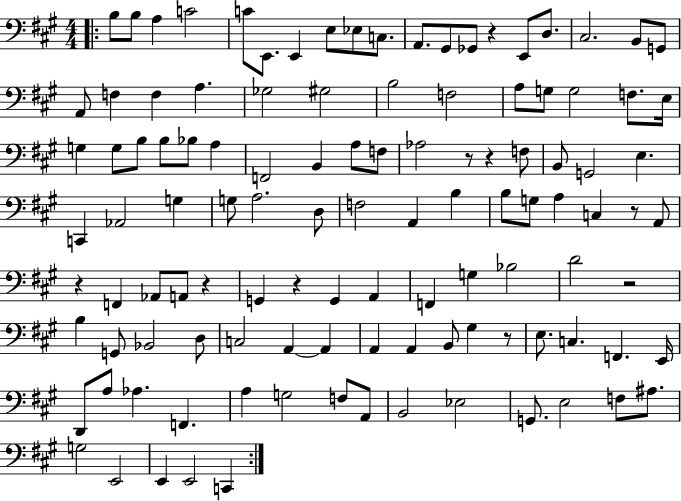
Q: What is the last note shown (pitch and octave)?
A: C2